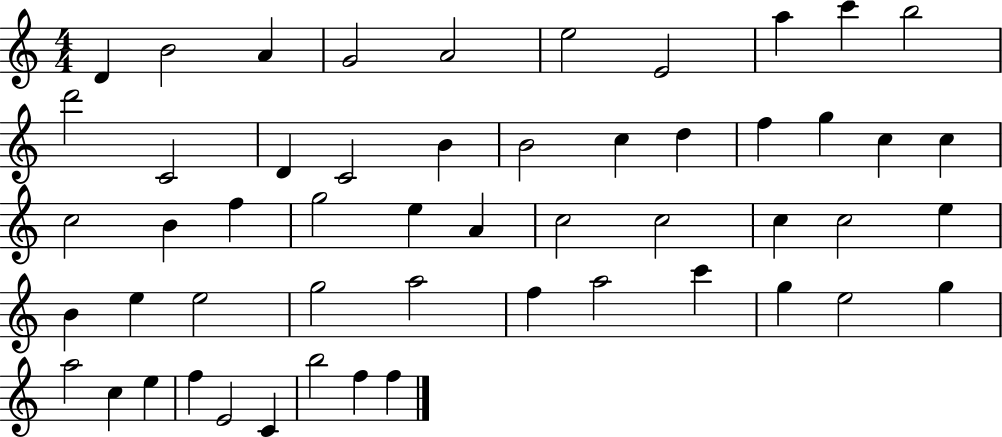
D4/q B4/h A4/q G4/h A4/h E5/h E4/h A5/q C6/q B5/h D6/h C4/h D4/q C4/h B4/q B4/h C5/q D5/q F5/q G5/q C5/q C5/q C5/h B4/q F5/q G5/h E5/q A4/q C5/h C5/h C5/q C5/h E5/q B4/q E5/q E5/h G5/h A5/h F5/q A5/h C6/q G5/q E5/h G5/q A5/h C5/q E5/q F5/q E4/h C4/q B5/h F5/q F5/q